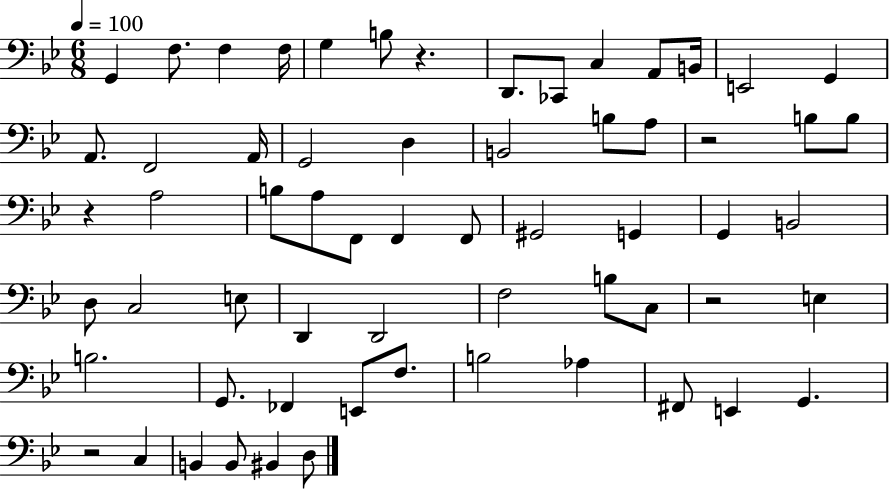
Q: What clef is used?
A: bass